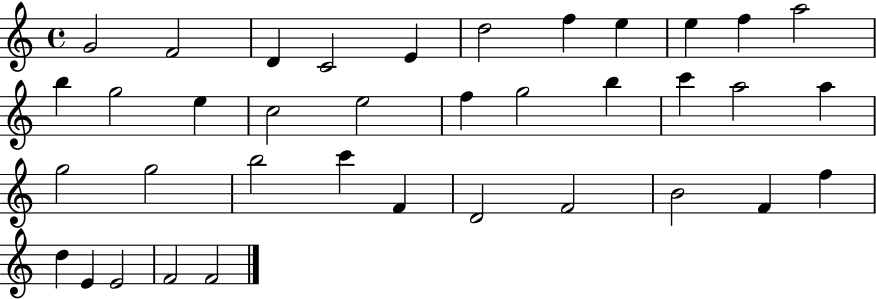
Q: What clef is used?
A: treble